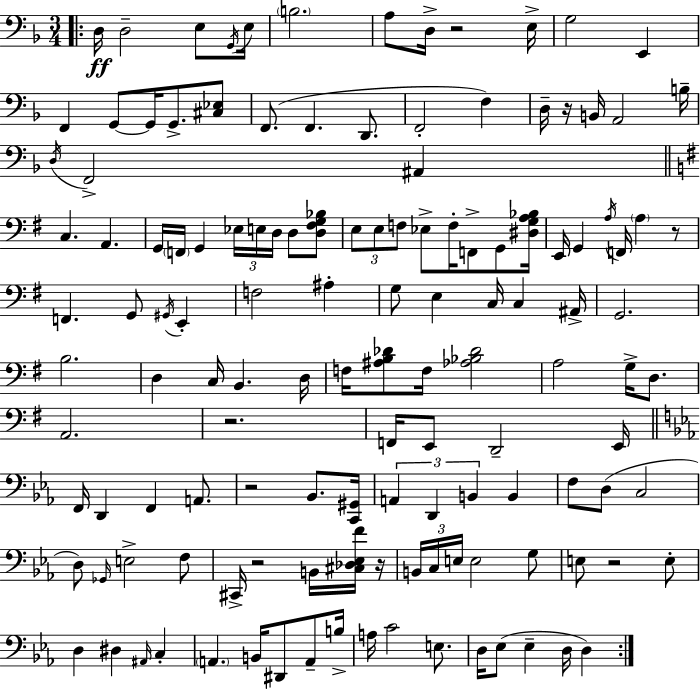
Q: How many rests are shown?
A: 8